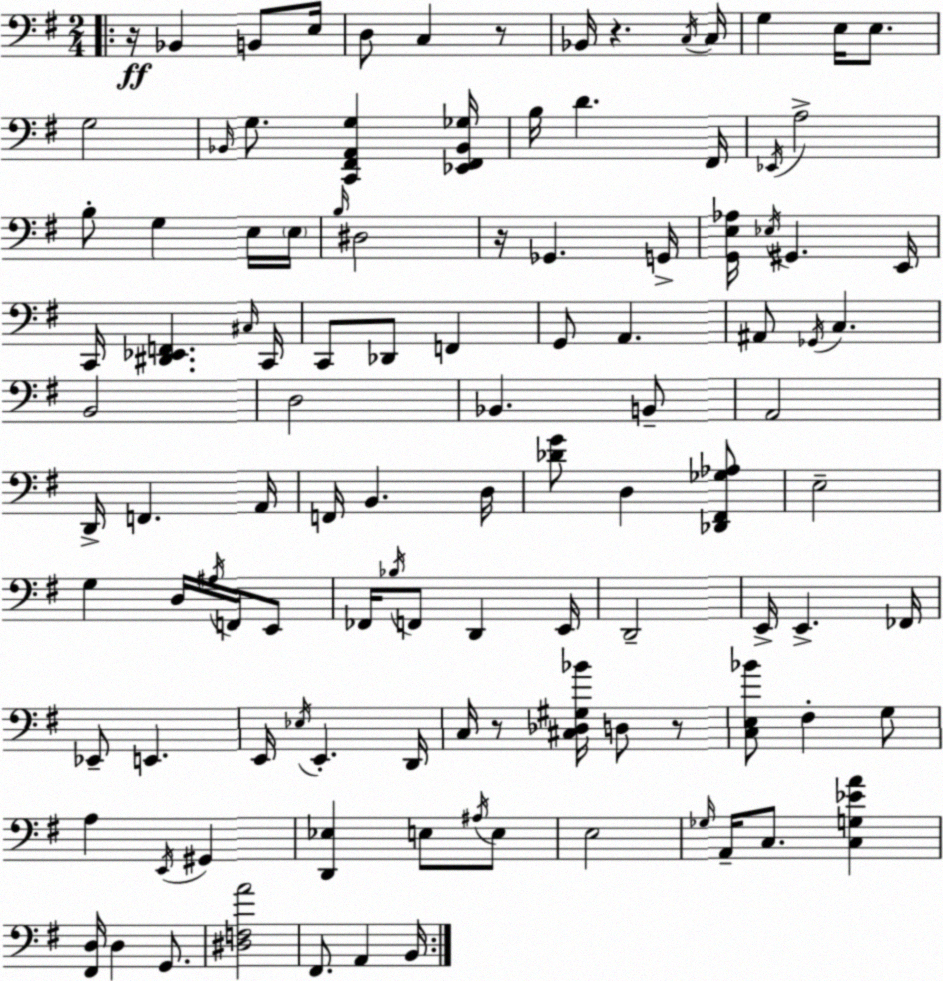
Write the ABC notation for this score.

X:1
T:
M:2/4
L:1/8
K:Em clef=bass
|: !ff!z/2 _B,,2 =B,, E,/2 | D, C,2 z | _B,,/2 z3 {/C,/2} C,/2 | G,2 E,/2 E,3/2 |
G,4 | {_B,,/2} G,3/2 [C,,F,,A,,G,]2 [_E,,F,,_B,,_G,]/2 | B,/2 D3 F,,/2 | {/_E,,/2} !accent!A,4 |
.B, G,2 E,/2 E,/2 | {B,/2} ^D,4 | z/2 _G,,3 !accent!=G,,/2 | [G,,E,_A,]/2 {/_E,/2} ^G,,3 =E,,/2 |
C,,/2 [^D,,_E,,=F,,]3 {^C,/2} =C,,/2 | C,, _D,, =F,,2 | G,, A,,3 | ^A,, {/_G,,/2} C,3 |
B,,4 | D,4 | _B,,3 !tenuto!=B,, | A,,4 |
!accent!D,,/2 =F,,3 A,,/2 | =F,,/2 B,,3 D,/2 | [_DG] =D,2 [_D,,F,,_G,_A,] | !tenuto!E,4 |
G,2 D,/2 {/^A,/2} =F,,/2 E,, | _F,,/2 {/_B,/2} =F,, D,,2 E,,/2 | !tenuto!D,,4 | !accent!E,,/2 !accent!E,,3 _F,,/2 |
!tenuto!_E,, =E,,3 | E,,/2 {/_E,/2} .=E,,3 D,,/2 | C,/2 z [^C,_D,^G,_B]/2 =D, z | [C,E,_B] .F,2 G, |
A,2 {/E,,/2} ^G,,2 | [D,,_E,]2 =E, {/^A,/2} =E, | E,4 | {_G,/2} !tenuto!A,,/2 C,3/2 [C,=G,_EA]2 |
[F,,D,]/2 D,2 G,,3/2 | [^D,=F,A]4 | F,,3/2 A,,2 B,,/2 :|